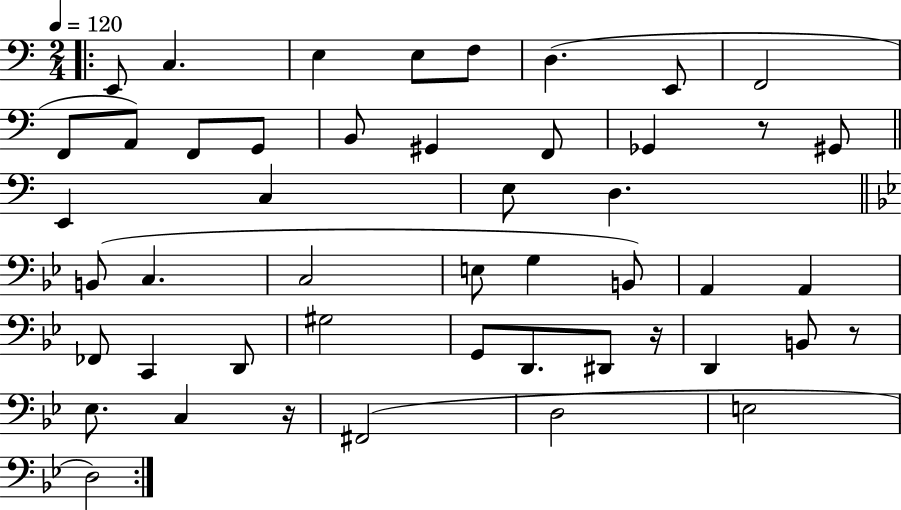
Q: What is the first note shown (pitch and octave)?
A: E2